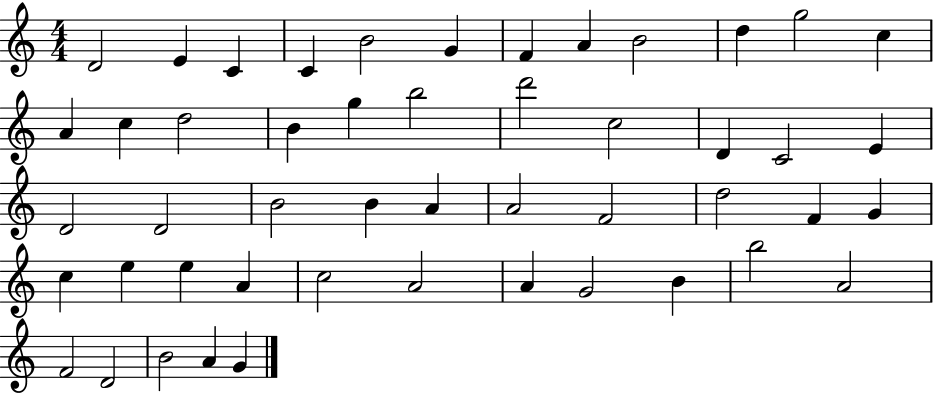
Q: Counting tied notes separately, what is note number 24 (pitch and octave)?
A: D4